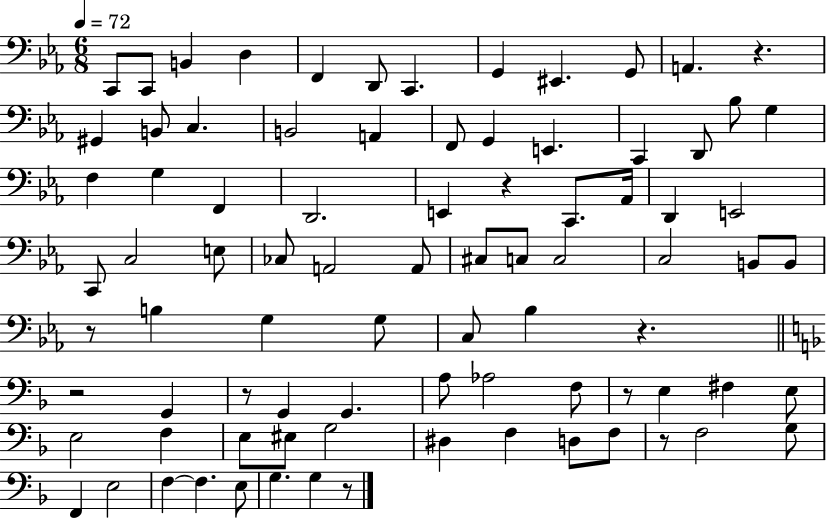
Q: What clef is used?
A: bass